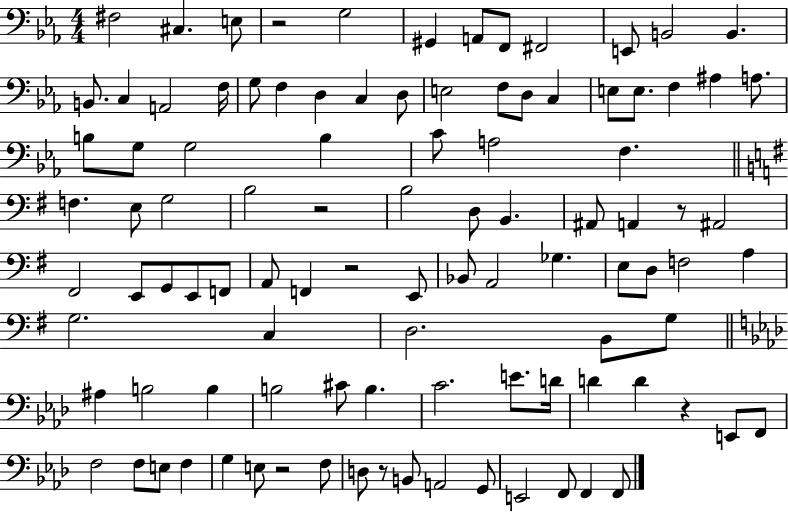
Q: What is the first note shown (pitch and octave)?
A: F#3